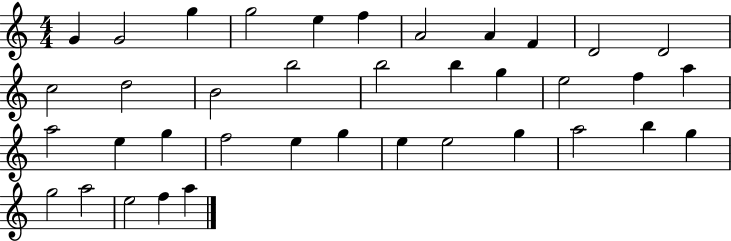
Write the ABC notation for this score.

X:1
T:
M:4/4
L:1/8
K:C
G2 G4 g2 | g4 e2 f2 | A4 A2 F2 | D4 D4 |
c4 d4 | B4 b4 | b4 b2 g2 | e4 f2 a2 |
a4 e2 g2 | f4 e2 g2 | e2 e4 g2 | a4 b2 g2 |
g4 a4 | e4 f2 a2 |]